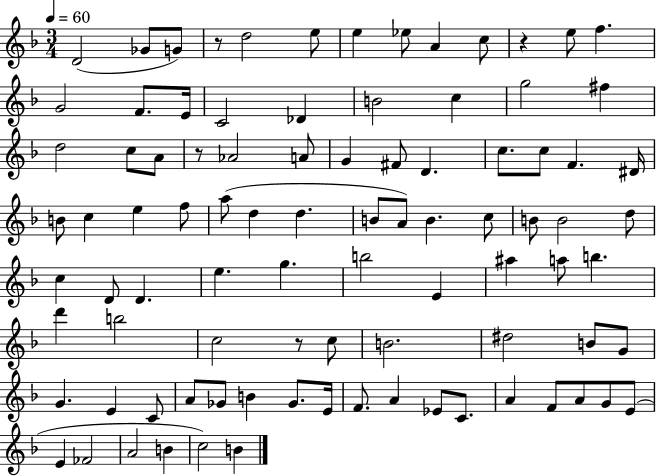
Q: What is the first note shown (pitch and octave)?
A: D4